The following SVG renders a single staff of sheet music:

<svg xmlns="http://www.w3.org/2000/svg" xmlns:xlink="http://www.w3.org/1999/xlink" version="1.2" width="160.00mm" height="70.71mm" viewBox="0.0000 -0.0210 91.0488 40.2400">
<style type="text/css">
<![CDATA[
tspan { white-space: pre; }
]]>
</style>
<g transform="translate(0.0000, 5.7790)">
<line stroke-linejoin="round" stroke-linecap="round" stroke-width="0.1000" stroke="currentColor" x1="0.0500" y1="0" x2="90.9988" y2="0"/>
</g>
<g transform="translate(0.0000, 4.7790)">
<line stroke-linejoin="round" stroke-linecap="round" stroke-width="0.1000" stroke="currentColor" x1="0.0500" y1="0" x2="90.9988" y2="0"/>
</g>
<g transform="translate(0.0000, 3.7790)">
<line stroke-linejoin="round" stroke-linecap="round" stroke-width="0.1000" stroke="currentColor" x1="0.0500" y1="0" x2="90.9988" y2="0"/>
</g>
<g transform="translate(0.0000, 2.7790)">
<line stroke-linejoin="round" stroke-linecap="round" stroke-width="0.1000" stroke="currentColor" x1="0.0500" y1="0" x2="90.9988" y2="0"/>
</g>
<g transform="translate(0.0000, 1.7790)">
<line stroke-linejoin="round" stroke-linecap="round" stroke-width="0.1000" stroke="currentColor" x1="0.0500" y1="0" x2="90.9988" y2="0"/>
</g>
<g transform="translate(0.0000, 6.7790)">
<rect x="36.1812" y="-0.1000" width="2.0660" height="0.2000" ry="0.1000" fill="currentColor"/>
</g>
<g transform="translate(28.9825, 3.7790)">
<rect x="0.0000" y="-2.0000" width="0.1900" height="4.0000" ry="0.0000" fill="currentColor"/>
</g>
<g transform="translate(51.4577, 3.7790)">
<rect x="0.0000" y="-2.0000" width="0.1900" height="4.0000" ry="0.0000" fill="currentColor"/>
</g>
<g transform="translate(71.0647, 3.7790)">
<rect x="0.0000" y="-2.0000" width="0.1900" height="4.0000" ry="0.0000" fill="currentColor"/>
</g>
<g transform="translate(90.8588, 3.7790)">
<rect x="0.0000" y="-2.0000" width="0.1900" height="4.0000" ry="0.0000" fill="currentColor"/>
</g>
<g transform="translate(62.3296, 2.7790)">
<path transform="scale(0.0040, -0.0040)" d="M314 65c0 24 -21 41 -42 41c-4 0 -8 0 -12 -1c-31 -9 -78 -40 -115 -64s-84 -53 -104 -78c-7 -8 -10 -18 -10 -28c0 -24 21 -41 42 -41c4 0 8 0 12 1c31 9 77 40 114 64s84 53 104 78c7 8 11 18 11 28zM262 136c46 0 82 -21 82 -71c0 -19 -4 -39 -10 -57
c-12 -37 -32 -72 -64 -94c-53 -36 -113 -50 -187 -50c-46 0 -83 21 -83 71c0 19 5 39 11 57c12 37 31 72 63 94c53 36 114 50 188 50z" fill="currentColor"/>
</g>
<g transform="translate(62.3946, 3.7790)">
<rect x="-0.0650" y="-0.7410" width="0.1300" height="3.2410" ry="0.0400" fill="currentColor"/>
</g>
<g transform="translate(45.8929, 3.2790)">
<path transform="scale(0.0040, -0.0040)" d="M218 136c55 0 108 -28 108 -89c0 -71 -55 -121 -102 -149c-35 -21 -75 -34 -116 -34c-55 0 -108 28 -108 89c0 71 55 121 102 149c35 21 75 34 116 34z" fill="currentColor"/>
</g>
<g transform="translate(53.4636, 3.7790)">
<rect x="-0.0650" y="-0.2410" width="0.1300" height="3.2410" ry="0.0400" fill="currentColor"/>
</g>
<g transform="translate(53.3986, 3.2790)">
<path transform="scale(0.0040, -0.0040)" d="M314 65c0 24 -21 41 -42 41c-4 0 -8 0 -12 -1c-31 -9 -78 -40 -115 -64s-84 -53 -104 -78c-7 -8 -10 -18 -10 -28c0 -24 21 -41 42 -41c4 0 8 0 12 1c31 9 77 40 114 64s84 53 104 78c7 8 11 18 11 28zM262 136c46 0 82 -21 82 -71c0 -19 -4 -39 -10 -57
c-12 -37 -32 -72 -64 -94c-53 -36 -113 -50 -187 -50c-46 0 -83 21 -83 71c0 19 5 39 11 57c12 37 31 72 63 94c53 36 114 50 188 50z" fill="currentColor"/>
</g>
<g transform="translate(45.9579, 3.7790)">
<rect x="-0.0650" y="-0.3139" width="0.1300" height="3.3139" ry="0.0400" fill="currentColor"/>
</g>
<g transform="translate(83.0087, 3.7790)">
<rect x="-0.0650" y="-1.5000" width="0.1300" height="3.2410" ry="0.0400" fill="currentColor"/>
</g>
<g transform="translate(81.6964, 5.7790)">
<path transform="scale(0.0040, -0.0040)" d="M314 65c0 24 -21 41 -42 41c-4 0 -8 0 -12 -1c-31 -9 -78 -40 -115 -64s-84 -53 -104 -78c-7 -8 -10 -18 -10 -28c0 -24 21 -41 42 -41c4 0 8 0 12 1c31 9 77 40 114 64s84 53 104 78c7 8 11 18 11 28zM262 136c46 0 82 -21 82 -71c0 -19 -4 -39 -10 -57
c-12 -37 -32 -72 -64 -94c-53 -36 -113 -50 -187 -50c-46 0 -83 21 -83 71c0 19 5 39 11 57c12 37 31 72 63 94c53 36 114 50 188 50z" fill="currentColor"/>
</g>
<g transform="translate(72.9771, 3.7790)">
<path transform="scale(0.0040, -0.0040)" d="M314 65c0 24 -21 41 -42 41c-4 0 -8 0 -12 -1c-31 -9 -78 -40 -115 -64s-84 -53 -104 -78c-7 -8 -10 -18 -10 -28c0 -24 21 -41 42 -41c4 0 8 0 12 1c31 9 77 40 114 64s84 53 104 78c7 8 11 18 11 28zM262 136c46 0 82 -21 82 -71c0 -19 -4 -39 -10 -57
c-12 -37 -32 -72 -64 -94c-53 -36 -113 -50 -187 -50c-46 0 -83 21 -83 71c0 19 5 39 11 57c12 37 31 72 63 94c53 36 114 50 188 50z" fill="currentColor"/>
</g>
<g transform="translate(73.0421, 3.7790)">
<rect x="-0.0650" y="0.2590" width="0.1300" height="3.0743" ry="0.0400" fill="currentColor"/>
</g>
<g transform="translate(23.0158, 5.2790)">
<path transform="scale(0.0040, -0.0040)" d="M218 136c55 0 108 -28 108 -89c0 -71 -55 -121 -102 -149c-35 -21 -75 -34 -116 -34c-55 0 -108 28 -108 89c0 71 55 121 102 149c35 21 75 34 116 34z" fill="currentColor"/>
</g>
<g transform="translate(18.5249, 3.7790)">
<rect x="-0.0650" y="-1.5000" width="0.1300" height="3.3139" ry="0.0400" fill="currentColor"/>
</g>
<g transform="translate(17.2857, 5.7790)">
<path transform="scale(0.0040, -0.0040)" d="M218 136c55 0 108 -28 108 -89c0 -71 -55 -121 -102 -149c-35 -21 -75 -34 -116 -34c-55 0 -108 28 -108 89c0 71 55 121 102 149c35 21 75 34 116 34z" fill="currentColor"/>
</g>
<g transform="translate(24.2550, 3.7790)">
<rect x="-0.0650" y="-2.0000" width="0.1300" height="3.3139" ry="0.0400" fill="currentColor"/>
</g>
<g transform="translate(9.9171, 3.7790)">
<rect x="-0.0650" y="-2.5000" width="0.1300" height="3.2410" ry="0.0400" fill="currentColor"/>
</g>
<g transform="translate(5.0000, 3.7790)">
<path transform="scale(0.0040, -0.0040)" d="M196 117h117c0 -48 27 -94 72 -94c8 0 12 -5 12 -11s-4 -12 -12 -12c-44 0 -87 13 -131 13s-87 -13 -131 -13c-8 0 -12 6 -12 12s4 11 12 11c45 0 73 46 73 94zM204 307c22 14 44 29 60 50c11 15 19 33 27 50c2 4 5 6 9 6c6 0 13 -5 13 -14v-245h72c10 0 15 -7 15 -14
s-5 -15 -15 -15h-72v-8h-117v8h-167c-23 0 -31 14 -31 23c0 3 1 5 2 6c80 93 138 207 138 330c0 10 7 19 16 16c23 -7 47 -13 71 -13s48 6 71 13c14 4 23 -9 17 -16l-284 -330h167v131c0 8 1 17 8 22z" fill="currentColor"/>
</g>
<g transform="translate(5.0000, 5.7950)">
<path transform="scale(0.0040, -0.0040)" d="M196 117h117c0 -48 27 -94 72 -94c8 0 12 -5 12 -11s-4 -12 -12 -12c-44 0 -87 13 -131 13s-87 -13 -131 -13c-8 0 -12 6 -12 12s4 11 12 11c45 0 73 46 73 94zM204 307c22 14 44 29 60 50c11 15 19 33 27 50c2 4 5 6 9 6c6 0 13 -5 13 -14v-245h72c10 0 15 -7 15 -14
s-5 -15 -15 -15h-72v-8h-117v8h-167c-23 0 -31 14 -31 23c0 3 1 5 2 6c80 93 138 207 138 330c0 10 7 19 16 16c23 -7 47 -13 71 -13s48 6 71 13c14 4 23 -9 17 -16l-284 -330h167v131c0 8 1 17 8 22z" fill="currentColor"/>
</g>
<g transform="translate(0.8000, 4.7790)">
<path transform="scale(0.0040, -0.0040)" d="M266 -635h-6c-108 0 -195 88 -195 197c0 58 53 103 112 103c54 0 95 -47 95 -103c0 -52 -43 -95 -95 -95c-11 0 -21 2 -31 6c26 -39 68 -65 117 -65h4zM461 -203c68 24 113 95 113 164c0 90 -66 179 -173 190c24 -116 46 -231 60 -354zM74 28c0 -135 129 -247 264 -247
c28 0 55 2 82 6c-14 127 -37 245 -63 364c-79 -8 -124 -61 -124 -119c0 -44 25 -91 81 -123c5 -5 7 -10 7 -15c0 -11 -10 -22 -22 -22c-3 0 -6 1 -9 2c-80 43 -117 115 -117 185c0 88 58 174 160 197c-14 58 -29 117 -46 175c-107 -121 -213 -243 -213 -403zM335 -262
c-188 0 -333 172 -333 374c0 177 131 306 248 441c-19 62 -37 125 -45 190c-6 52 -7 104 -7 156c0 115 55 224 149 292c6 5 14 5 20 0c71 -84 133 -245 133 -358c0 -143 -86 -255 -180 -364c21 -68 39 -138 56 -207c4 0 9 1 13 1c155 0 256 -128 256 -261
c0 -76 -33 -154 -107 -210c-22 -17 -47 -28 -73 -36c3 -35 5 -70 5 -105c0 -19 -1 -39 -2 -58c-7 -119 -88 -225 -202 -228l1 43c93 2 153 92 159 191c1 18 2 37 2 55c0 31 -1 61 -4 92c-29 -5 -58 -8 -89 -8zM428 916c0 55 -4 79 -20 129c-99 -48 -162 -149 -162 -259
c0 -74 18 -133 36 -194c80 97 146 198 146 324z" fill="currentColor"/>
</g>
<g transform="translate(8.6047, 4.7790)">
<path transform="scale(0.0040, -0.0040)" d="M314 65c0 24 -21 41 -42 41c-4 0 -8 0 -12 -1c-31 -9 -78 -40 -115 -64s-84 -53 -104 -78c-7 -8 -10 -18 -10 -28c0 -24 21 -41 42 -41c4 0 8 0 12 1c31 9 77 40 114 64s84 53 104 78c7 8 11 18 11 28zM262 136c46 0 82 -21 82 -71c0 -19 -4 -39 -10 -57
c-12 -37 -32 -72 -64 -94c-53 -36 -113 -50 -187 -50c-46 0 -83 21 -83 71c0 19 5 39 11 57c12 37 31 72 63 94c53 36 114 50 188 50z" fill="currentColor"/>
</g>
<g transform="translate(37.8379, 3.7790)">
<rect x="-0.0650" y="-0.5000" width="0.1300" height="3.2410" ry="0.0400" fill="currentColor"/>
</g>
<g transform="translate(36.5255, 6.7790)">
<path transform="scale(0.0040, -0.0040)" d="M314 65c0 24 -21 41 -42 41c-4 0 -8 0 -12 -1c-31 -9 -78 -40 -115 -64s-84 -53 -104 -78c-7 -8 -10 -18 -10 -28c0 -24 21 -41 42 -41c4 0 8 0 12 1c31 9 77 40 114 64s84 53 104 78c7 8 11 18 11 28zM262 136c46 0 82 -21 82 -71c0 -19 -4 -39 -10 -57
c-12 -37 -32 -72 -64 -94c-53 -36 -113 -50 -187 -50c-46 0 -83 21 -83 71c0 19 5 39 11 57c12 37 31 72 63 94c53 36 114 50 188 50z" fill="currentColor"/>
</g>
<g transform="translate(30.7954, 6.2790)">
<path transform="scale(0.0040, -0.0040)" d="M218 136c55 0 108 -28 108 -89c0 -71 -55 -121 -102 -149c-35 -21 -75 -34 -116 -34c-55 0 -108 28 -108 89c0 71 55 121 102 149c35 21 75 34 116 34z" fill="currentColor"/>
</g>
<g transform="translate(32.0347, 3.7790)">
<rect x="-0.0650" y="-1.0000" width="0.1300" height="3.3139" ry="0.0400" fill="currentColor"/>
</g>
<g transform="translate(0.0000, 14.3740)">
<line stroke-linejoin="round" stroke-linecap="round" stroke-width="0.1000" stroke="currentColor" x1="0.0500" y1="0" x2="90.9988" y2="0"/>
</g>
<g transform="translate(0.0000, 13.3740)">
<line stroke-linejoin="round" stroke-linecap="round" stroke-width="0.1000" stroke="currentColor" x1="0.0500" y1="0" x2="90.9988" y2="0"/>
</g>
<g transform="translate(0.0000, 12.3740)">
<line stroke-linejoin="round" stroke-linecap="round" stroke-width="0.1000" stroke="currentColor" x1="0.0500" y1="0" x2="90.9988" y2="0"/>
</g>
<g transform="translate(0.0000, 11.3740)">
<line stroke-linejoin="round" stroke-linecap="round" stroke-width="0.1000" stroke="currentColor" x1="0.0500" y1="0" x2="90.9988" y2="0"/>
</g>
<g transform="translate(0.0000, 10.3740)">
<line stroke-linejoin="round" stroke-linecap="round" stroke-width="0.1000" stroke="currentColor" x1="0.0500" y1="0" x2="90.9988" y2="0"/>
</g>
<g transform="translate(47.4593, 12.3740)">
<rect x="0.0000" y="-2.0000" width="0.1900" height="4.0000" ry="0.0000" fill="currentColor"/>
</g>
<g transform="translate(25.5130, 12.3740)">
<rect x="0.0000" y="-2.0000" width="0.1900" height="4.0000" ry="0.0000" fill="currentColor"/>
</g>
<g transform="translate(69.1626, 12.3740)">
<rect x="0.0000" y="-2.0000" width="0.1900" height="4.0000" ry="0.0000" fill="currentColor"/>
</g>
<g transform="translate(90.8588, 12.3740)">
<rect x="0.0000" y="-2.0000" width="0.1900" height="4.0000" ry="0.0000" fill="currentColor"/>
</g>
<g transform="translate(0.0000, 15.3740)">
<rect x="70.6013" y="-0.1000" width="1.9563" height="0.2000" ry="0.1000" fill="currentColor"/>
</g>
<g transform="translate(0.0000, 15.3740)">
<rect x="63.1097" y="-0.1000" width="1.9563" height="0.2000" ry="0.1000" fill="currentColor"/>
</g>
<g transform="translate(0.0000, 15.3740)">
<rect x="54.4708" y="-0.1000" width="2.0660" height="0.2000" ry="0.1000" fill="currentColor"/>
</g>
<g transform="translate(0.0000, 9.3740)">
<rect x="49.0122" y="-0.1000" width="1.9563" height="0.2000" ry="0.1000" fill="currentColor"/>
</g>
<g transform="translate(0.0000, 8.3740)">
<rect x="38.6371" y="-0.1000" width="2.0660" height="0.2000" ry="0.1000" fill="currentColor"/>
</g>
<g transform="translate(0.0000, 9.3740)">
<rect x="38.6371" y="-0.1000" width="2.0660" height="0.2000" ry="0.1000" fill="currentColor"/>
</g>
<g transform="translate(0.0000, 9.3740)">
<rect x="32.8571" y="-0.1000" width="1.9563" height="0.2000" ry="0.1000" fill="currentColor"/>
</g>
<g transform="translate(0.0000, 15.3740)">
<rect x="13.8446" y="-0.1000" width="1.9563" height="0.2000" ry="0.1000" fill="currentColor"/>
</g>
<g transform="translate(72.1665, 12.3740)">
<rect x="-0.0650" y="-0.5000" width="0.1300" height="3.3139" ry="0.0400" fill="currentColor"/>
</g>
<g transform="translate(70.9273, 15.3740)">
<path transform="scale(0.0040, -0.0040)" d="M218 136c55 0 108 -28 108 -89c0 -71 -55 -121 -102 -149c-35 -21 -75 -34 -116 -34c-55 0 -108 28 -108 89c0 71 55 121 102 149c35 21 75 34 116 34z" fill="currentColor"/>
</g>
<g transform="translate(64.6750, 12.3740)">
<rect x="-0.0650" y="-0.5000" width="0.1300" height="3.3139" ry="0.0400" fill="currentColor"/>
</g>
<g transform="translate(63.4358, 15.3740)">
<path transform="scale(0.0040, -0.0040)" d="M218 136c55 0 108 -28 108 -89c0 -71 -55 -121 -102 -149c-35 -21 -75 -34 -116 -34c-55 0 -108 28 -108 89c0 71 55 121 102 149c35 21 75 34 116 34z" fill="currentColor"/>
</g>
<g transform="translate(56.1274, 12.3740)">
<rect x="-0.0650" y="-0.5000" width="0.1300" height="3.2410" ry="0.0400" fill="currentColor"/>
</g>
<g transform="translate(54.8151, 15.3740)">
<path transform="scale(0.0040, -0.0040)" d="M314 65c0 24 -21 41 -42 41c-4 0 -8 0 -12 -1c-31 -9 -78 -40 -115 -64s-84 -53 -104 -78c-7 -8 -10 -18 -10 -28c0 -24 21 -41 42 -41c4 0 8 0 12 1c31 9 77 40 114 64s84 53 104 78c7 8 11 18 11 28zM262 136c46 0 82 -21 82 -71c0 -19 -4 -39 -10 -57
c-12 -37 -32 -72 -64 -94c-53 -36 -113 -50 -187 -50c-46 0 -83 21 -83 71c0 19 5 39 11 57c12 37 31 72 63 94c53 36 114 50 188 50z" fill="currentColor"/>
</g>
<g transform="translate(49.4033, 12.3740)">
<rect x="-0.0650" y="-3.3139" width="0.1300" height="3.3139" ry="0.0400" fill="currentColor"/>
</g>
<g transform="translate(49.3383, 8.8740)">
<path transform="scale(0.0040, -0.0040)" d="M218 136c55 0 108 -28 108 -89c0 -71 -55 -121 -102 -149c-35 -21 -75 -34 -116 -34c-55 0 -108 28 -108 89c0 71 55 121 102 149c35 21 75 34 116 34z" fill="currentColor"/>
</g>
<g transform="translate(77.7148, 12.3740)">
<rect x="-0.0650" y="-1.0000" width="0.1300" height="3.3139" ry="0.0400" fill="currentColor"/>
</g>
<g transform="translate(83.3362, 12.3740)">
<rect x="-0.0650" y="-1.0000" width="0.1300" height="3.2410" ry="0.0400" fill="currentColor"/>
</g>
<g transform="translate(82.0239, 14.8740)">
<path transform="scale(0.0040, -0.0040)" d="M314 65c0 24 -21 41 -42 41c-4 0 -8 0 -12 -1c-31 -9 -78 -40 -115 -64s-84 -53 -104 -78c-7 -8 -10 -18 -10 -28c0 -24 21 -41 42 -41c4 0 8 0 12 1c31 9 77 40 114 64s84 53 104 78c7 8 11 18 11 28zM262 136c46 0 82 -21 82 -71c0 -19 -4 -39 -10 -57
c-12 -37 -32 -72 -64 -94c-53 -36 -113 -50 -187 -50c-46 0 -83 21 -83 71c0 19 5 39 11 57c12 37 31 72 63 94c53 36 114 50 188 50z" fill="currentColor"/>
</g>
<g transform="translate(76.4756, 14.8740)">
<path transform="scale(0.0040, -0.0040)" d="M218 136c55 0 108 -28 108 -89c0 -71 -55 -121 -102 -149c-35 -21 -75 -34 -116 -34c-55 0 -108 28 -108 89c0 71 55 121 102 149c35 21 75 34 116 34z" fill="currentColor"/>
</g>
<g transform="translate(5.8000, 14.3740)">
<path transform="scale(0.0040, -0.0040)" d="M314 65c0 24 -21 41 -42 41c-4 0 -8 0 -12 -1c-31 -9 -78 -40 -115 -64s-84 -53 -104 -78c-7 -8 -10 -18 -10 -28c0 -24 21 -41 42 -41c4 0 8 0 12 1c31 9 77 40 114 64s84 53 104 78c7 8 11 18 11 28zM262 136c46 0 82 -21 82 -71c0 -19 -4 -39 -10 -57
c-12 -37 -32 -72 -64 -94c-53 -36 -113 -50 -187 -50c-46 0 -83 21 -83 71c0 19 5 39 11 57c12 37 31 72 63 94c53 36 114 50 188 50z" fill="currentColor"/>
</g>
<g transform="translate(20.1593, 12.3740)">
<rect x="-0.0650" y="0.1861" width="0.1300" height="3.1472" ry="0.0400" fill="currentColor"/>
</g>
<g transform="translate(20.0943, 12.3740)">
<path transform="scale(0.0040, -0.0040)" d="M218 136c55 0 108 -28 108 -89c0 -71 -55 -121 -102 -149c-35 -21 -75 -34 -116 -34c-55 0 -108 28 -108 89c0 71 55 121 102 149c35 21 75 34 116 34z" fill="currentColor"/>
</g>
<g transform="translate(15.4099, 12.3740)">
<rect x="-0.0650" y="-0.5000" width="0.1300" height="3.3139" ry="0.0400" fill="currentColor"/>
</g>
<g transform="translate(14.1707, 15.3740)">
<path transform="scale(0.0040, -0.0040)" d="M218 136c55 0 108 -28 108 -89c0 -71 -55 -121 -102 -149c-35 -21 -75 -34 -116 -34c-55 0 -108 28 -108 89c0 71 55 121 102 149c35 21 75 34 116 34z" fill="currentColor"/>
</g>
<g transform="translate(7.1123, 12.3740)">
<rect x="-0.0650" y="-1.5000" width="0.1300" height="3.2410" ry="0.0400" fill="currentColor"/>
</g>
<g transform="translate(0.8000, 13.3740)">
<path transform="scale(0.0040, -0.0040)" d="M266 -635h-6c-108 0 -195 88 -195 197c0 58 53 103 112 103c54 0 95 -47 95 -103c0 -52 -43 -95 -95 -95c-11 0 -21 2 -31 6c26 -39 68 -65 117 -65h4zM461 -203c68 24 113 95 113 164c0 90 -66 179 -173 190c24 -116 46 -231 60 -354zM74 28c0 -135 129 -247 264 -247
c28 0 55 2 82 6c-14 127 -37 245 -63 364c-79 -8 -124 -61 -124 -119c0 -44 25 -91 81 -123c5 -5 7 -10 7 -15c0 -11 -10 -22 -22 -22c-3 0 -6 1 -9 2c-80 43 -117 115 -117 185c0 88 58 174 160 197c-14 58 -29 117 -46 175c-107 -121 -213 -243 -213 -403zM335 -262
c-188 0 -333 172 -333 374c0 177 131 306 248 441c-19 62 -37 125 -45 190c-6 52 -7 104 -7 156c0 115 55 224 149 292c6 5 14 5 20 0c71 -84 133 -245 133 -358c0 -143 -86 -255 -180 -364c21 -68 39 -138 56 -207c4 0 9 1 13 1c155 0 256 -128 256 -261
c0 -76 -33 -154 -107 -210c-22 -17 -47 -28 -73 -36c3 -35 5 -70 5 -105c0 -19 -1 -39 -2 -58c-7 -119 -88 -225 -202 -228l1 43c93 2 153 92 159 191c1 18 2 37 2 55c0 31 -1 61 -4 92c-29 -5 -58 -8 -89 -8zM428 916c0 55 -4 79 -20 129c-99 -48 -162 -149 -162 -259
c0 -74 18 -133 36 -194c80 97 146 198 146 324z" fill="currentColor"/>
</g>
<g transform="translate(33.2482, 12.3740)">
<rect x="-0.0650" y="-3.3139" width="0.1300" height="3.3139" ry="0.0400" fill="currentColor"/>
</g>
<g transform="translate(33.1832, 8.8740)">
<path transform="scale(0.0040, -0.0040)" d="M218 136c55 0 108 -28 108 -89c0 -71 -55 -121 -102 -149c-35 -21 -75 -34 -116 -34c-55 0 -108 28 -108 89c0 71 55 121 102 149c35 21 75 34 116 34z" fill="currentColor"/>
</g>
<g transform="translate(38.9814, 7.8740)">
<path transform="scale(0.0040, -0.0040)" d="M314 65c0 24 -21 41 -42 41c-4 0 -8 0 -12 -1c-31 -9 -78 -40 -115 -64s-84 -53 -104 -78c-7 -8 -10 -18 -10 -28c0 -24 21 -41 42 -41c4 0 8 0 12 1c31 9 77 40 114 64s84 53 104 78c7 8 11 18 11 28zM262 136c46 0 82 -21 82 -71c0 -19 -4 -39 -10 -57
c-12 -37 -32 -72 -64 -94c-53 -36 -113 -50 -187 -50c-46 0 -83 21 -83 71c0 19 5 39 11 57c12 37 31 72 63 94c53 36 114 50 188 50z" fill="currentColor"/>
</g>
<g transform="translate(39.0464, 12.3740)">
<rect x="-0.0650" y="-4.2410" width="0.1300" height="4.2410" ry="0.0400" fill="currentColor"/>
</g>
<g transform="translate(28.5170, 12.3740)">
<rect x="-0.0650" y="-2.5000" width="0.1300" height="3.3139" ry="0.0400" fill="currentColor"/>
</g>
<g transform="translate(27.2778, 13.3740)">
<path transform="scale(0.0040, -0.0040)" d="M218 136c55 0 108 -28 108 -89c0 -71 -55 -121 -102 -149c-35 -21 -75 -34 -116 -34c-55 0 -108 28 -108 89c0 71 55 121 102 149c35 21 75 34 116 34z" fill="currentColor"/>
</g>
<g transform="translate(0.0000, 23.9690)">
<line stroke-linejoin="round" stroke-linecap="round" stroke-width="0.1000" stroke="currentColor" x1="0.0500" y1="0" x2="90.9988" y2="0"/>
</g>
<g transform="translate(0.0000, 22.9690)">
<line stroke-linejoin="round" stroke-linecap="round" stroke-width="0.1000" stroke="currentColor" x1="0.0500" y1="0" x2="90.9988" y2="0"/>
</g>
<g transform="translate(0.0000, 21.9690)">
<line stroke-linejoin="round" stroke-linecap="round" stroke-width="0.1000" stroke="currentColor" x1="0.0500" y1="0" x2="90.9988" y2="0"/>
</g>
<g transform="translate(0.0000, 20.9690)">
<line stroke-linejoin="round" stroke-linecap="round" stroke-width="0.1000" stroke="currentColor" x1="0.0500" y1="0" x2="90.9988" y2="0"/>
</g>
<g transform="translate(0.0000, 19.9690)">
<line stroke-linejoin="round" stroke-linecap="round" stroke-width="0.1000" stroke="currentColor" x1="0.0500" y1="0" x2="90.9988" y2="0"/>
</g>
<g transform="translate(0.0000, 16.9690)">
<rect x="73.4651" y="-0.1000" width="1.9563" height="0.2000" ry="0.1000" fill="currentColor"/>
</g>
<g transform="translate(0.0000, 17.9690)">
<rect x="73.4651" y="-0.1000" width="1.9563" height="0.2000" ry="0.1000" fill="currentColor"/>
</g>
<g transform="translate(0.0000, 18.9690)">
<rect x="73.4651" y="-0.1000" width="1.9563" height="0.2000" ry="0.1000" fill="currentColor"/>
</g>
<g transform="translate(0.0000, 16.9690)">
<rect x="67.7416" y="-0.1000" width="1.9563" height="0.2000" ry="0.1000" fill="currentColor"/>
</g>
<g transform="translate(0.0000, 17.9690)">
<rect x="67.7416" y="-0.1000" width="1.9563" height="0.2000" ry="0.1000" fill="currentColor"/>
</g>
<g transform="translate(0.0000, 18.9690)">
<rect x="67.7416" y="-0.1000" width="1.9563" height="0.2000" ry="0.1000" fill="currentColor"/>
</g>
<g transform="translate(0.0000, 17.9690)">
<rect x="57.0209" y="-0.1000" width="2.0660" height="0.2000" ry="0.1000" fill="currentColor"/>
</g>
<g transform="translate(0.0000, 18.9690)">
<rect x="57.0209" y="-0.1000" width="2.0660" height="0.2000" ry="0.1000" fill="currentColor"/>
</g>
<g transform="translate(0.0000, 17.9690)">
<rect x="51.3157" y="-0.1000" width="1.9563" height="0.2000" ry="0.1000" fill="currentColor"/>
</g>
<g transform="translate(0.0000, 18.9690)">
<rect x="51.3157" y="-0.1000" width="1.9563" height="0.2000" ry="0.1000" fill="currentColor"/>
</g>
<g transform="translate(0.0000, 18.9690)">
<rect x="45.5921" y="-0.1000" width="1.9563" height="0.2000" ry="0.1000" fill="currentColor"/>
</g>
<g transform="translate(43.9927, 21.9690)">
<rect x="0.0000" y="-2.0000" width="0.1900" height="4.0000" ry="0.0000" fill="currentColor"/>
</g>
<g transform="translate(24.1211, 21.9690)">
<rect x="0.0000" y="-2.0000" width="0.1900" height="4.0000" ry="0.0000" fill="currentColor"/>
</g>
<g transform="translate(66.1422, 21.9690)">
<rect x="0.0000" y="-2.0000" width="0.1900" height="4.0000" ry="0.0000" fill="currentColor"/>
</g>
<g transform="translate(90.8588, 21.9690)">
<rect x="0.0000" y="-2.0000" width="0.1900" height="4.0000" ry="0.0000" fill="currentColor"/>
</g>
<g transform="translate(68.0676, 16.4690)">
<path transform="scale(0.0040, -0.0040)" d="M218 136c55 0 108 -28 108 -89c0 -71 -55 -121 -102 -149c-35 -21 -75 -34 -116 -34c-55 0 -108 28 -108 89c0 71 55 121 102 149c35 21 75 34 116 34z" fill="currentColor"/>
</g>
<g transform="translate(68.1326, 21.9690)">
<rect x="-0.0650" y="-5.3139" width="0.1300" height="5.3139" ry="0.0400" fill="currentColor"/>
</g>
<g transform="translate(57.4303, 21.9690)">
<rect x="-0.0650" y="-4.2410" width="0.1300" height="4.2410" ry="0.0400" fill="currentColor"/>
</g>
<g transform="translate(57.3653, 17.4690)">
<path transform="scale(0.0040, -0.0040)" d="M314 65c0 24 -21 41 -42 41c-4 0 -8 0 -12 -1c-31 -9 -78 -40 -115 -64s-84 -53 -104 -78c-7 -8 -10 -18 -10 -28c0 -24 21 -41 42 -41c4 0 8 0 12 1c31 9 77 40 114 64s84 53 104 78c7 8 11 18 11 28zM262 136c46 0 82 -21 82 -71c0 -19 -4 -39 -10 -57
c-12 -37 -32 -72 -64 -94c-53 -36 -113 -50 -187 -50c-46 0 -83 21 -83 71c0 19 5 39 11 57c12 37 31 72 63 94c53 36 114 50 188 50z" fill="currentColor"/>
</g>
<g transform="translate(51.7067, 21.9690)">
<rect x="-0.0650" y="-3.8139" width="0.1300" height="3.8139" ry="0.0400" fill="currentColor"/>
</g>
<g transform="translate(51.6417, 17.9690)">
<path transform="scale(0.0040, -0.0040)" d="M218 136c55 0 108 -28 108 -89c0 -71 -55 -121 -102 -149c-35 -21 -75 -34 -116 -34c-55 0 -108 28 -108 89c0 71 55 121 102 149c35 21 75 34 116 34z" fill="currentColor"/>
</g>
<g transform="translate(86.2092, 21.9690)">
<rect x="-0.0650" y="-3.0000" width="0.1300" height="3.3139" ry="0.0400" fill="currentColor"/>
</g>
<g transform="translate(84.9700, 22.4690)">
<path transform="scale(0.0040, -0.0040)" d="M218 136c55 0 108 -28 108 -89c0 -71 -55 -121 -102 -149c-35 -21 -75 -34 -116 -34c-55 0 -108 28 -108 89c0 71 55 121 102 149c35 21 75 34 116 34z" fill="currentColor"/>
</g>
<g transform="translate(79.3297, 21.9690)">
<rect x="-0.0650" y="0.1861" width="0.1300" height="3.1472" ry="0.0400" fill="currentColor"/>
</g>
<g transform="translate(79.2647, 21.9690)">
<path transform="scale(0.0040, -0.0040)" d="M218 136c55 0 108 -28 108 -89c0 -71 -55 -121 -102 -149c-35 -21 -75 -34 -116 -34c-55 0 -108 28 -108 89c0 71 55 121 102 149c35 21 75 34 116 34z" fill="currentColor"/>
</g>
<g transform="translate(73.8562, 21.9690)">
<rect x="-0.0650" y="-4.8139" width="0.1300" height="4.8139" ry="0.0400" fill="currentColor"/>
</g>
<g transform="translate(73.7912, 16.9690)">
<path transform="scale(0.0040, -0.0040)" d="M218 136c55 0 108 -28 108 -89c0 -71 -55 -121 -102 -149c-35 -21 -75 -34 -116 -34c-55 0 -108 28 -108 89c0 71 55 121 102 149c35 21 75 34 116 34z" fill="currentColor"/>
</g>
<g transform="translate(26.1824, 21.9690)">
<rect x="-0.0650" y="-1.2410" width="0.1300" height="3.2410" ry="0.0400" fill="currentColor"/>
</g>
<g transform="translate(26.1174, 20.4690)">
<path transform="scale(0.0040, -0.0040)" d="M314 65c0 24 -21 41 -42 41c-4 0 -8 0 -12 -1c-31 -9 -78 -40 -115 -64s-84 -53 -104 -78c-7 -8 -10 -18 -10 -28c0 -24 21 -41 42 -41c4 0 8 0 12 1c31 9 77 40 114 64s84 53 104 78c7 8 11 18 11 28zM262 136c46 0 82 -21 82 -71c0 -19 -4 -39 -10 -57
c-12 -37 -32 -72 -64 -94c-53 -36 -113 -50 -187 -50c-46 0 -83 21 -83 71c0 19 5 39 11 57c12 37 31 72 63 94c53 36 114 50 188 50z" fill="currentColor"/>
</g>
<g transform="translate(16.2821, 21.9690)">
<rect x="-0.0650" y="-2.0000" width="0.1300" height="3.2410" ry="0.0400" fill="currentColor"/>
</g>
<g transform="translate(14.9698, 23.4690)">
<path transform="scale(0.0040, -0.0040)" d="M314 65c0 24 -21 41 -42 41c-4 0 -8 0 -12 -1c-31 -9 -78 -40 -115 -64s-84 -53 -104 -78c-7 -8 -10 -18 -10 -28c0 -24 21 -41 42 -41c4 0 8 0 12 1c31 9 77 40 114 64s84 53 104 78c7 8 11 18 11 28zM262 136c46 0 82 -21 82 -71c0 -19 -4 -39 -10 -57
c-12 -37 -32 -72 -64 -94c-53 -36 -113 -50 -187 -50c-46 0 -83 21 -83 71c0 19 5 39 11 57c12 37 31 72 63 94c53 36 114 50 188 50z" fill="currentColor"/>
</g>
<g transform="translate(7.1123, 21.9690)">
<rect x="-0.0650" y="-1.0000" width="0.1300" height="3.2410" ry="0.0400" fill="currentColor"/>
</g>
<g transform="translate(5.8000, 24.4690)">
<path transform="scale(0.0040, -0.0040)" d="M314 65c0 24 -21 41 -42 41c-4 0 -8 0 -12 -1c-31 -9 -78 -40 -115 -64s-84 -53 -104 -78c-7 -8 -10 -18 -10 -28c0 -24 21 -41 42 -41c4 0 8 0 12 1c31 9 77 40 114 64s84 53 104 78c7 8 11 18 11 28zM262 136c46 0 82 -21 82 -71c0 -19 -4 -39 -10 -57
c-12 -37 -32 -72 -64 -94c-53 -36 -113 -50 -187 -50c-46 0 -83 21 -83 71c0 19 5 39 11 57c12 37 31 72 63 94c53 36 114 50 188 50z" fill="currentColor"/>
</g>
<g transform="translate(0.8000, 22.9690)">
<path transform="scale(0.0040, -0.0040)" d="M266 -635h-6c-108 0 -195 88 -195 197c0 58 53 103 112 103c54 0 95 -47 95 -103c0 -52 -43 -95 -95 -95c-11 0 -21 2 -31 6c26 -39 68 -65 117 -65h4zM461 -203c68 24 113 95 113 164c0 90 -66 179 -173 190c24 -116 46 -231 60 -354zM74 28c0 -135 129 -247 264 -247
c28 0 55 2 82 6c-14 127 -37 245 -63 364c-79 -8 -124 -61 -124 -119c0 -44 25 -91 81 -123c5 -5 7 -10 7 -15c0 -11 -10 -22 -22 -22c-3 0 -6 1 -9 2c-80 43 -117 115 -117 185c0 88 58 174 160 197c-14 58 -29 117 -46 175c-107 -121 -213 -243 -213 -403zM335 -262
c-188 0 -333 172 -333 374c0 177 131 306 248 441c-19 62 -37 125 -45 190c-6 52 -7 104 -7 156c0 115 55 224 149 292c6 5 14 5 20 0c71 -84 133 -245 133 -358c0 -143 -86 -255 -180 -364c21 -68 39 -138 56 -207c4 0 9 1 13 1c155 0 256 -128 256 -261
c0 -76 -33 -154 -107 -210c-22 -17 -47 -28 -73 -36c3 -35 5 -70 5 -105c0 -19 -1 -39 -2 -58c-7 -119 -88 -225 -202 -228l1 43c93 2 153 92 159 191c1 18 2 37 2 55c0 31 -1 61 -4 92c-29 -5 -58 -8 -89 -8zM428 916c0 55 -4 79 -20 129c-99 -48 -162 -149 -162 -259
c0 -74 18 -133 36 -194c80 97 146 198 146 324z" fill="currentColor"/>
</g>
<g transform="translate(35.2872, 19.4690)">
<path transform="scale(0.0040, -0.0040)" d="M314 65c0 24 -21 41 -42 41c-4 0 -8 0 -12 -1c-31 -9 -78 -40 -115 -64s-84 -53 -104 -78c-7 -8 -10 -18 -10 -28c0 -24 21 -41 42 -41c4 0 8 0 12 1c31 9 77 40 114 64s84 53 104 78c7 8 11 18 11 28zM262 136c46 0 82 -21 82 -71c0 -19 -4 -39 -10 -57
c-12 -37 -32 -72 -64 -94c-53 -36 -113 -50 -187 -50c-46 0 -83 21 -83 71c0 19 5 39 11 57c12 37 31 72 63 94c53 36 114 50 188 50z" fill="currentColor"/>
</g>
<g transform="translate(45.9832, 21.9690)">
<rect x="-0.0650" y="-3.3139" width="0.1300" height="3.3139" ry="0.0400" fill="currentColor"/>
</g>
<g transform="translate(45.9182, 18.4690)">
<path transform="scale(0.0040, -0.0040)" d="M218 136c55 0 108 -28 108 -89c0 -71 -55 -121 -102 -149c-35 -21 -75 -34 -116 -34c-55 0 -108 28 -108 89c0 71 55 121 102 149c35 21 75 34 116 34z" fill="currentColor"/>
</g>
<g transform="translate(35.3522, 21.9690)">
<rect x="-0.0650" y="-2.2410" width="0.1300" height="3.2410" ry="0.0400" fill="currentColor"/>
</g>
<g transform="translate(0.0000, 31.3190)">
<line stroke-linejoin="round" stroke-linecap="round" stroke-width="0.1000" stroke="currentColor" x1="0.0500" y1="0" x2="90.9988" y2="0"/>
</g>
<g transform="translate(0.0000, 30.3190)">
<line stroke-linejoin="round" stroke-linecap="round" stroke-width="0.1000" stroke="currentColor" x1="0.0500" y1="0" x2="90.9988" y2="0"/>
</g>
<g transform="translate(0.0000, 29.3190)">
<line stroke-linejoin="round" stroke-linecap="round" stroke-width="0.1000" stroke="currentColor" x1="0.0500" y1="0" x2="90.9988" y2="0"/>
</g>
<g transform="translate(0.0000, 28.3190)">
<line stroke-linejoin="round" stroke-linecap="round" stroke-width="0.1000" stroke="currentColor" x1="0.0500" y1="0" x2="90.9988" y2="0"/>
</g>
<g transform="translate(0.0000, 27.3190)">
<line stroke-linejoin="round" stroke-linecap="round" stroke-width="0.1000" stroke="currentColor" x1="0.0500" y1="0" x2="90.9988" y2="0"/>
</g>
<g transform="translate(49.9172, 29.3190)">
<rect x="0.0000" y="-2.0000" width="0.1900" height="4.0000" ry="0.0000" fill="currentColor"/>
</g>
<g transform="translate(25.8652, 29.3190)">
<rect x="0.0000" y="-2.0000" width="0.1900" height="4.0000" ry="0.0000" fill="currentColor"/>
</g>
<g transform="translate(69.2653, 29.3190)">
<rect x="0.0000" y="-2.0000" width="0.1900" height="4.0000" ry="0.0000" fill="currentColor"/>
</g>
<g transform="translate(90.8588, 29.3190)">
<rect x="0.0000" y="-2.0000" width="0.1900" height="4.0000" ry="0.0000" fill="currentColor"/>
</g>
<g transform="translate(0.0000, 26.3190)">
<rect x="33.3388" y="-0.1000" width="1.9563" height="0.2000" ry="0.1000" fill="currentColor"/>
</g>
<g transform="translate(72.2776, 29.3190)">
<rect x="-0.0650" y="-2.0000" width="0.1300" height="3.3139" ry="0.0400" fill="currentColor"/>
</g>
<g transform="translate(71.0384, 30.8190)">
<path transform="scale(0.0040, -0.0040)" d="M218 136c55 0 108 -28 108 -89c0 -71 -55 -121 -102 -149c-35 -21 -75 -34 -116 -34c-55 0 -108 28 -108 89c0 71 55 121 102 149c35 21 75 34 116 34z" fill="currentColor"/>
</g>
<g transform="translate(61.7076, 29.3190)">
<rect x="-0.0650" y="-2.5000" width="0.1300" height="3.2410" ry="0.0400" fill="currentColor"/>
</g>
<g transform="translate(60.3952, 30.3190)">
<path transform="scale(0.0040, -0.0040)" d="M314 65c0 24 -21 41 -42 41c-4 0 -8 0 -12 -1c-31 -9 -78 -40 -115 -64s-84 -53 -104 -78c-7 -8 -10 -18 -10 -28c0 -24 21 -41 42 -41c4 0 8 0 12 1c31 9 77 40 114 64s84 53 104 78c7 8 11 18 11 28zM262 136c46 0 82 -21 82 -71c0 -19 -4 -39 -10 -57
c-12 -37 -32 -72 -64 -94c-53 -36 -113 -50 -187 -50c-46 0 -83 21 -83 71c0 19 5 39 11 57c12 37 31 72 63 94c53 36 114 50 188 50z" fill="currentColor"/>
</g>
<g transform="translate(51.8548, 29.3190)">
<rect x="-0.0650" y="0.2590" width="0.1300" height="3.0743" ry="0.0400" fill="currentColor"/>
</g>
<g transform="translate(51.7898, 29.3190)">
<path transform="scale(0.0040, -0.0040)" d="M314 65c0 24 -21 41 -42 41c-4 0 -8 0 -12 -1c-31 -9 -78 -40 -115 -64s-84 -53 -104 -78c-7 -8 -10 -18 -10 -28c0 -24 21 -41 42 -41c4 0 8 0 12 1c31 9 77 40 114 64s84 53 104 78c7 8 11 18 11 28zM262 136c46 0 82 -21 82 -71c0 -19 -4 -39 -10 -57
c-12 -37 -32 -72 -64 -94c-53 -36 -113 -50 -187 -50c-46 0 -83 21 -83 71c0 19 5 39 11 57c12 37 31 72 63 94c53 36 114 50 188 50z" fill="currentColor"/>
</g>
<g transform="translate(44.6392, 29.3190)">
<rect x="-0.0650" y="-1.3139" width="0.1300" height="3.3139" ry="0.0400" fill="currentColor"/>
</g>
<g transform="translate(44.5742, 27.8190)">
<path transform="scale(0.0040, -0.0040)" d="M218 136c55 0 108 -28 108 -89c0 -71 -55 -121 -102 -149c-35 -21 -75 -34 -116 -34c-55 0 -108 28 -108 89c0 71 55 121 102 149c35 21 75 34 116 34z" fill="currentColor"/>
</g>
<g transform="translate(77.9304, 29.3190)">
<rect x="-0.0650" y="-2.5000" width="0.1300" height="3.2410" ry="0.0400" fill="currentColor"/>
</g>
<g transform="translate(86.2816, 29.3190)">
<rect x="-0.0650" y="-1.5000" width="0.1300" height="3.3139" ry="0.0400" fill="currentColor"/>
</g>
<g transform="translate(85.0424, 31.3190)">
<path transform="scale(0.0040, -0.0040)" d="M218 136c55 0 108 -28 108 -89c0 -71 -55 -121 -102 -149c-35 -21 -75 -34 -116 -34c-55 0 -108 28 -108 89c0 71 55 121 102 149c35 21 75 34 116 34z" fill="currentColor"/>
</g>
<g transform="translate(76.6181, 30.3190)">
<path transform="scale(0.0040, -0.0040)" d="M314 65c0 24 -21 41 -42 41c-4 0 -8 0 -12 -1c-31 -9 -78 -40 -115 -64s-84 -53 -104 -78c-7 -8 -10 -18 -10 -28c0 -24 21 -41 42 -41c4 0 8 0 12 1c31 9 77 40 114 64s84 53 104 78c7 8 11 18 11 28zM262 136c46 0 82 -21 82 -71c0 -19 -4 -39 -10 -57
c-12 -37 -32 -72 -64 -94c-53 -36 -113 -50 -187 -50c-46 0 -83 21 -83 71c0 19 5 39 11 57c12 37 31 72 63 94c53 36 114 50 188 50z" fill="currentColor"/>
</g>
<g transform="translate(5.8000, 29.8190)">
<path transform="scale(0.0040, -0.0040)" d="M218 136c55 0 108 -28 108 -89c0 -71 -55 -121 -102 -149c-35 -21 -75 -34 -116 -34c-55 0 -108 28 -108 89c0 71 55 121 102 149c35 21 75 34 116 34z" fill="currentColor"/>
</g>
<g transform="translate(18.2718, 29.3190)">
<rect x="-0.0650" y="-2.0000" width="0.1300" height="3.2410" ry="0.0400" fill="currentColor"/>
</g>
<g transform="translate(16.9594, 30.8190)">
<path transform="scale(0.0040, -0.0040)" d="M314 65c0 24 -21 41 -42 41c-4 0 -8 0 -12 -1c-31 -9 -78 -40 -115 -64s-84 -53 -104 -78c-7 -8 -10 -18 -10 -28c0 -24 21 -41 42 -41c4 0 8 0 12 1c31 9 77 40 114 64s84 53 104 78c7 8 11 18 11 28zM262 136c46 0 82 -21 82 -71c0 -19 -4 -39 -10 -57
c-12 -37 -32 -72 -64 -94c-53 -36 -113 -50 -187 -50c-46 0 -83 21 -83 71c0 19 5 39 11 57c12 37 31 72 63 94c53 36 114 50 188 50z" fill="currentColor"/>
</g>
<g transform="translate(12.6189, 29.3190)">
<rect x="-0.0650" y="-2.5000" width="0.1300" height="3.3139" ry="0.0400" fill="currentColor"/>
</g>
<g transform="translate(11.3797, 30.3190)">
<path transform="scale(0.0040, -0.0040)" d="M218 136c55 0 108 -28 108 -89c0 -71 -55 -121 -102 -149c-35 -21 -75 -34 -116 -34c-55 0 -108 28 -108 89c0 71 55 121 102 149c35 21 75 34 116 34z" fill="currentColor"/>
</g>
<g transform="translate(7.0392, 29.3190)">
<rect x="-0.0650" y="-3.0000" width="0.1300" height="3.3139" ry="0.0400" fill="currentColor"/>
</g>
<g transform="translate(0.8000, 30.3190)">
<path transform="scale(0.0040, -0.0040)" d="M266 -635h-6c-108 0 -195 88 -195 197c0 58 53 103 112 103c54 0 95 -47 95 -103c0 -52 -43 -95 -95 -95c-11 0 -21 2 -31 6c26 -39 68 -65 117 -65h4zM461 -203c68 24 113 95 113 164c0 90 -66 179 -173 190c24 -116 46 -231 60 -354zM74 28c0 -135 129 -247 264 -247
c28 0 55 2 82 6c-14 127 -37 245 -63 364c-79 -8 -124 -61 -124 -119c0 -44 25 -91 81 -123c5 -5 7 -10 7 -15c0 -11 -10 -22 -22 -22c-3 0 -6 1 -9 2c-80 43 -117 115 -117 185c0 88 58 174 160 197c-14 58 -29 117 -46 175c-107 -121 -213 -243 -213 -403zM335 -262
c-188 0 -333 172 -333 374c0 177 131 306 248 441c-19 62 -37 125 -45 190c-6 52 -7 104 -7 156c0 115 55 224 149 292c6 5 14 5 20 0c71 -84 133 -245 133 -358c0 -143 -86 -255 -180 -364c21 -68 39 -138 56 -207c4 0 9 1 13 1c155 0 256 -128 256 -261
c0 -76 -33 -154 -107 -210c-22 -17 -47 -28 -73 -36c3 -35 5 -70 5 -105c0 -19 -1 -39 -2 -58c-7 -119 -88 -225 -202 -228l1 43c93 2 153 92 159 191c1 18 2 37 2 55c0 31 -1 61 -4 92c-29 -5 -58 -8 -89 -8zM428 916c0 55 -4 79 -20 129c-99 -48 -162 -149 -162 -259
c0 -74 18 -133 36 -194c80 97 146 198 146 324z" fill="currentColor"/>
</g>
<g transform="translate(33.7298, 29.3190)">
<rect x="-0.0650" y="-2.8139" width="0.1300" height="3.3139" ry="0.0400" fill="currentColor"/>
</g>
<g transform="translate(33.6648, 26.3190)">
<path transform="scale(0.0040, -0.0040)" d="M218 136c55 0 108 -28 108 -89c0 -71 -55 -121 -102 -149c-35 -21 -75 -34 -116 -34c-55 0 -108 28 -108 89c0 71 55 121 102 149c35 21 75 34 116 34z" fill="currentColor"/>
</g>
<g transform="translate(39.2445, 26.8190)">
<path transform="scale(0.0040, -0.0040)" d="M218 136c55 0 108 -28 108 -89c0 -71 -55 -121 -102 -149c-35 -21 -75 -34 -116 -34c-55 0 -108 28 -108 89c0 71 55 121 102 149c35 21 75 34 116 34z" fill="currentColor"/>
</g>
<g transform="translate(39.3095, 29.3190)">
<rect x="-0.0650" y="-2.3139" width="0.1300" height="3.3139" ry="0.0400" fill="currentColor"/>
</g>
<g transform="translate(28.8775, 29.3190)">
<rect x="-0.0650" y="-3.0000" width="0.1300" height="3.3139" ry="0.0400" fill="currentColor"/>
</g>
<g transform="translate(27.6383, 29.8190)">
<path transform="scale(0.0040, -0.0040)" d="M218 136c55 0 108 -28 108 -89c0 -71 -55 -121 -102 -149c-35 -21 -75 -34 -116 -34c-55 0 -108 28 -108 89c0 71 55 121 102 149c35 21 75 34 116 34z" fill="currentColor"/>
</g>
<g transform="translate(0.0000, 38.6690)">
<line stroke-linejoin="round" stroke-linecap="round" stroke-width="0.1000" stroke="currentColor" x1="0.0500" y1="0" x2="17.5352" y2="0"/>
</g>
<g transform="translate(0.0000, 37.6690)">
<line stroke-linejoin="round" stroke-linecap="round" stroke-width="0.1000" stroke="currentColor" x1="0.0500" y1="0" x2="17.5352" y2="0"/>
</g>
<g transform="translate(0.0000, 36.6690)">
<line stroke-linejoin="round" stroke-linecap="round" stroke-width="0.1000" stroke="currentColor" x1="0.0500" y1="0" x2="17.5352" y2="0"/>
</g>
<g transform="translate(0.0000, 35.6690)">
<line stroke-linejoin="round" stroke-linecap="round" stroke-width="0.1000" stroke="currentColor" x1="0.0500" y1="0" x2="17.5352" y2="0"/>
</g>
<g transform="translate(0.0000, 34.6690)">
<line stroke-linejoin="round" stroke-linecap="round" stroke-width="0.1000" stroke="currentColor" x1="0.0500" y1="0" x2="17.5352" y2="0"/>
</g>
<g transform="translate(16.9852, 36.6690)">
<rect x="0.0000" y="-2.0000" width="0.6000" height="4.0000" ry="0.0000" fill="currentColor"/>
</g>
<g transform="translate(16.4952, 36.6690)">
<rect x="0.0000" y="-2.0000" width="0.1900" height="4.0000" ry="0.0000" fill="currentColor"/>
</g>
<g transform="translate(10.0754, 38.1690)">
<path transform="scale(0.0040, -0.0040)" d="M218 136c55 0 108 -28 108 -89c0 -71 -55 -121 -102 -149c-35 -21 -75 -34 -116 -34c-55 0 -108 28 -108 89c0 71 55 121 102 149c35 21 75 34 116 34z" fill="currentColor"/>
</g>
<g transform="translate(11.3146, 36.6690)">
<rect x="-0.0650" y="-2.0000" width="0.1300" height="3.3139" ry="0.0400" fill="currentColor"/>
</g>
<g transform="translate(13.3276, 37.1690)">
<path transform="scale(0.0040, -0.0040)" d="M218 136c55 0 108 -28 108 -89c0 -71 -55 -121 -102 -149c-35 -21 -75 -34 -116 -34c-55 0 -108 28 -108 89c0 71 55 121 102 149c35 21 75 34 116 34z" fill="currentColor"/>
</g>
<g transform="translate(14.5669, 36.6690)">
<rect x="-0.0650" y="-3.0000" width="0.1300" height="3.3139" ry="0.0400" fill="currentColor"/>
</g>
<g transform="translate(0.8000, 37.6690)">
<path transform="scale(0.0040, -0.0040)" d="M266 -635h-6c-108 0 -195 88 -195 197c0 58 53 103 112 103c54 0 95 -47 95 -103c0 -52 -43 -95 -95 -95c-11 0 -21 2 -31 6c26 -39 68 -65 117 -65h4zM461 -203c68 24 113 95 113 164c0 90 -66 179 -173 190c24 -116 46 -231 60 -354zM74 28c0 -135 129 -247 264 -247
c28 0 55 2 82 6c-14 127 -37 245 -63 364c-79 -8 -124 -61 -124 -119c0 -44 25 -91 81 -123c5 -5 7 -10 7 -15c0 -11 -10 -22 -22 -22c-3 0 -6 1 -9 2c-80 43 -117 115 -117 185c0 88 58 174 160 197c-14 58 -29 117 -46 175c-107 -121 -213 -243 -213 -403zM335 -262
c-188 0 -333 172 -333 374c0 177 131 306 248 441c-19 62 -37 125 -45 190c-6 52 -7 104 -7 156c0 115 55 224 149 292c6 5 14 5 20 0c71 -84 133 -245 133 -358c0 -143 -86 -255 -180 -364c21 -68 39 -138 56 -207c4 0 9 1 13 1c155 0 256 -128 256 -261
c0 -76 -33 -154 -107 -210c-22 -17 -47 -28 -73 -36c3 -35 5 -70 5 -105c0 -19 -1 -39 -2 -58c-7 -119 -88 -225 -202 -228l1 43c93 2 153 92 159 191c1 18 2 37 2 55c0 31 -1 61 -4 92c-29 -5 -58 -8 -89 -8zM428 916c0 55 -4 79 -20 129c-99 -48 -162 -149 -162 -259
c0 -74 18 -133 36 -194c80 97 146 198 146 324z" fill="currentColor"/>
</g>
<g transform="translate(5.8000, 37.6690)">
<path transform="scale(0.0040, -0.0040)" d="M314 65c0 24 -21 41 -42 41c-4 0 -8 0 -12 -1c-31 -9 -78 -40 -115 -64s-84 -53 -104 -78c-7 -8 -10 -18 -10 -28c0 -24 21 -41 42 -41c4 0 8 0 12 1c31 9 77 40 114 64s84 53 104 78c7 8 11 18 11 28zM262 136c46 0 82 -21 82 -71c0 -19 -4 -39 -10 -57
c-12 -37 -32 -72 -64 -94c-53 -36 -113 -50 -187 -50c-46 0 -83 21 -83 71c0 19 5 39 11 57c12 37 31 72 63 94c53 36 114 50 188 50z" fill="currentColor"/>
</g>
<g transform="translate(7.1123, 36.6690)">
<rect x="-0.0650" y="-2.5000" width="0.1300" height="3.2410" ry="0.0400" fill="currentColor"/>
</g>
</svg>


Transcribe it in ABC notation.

X:1
T:
M:4/4
L:1/8
K:C
G4 E2 F2 | D2 C4 c2 | c4 d4 | B4 E4 |
E4 C2 B2 | G2 b2 d'4 | b2 C4 C2 | C2 D2 D4 |
D4 F4 | e4 g4 | b2 c'2 d'4 | f'2 e'2 B2 A2 |
A2 G2 F4 | A2 a2 g2 e2 | B4 G4 | F2 G4 E2 |
G4 F2 A2 |]